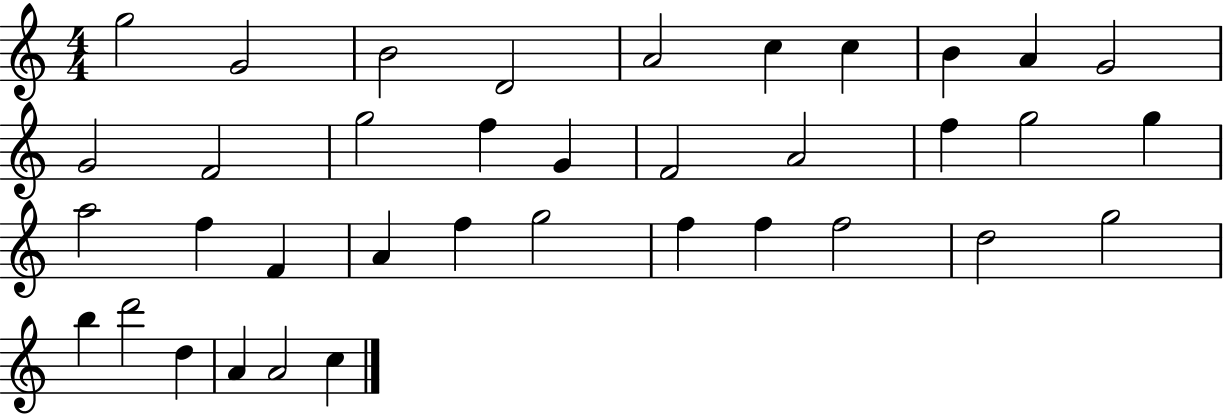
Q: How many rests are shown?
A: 0